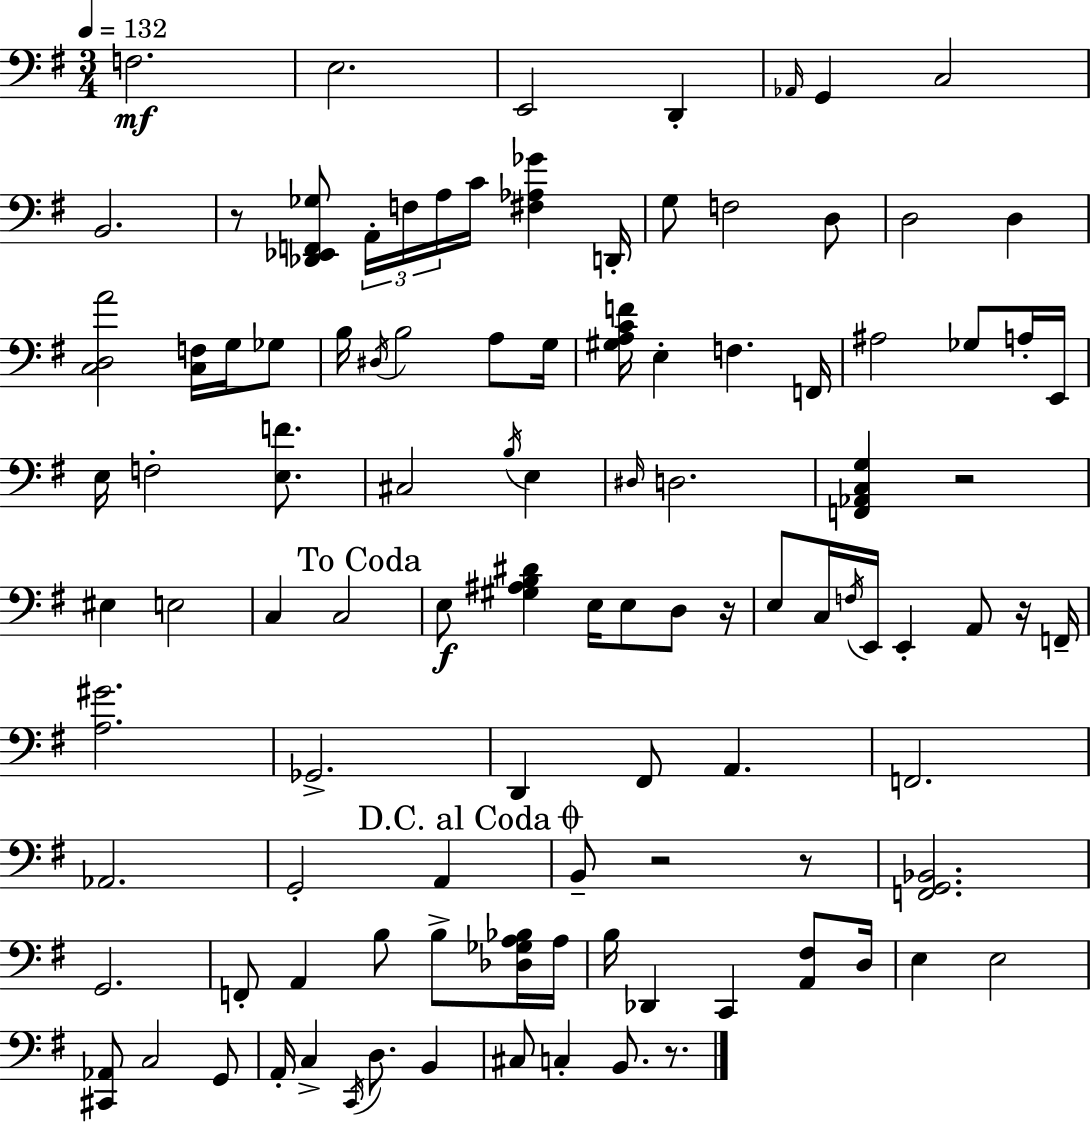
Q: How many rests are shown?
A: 7